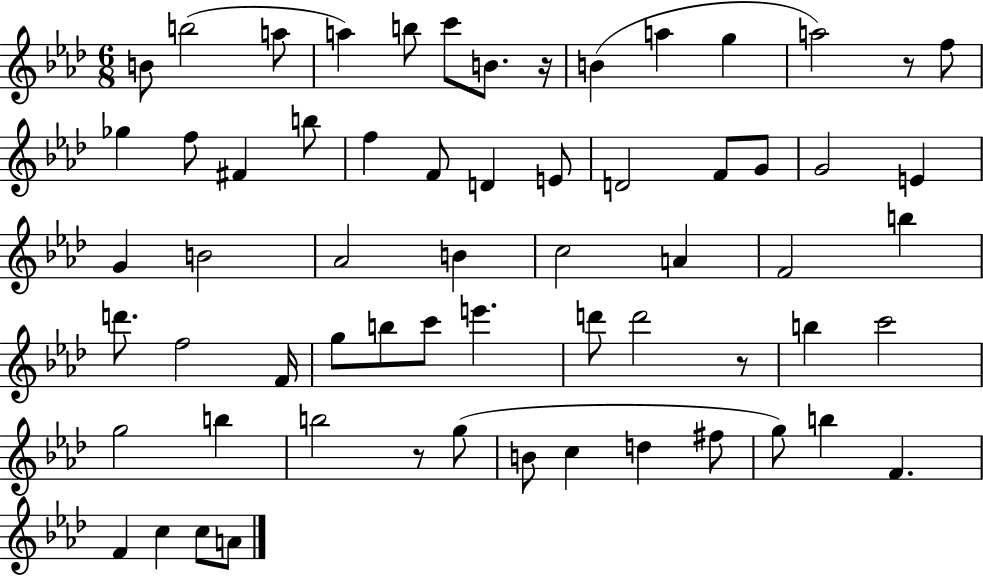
{
  \clef treble
  \numericTimeSignature
  \time 6/8
  \key aes \major
  b'8 b''2( a''8 | a''4) b''8 c'''8 b'8. r16 | b'4( a''4 g''4 | a''2) r8 f''8 | \break ges''4 f''8 fis'4 b''8 | f''4 f'8 d'4 e'8 | d'2 f'8 g'8 | g'2 e'4 | \break g'4 b'2 | aes'2 b'4 | c''2 a'4 | f'2 b''4 | \break d'''8. f''2 f'16 | g''8 b''8 c'''8 e'''4. | d'''8 d'''2 r8 | b''4 c'''2 | \break g''2 b''4 | b''2 r8 g''8( | b'8 c''4 d''4 fis''8 | g''8) b''4 f'4. | \break f'4 c''4 c''8 a'8 | \bar "|."
}